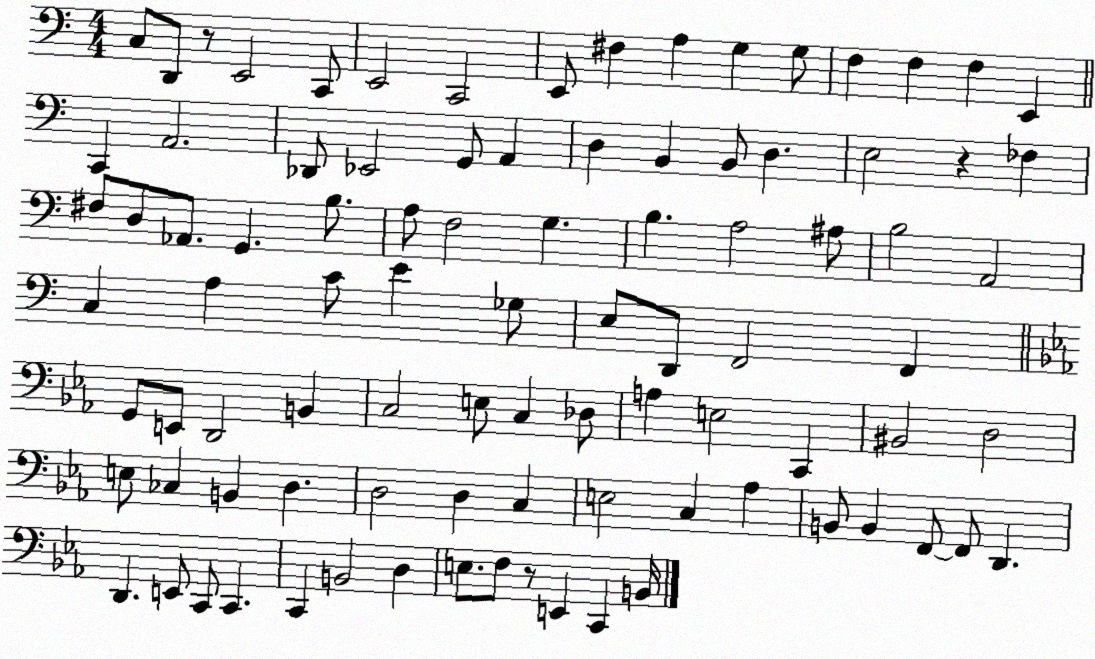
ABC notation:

X:1
T:
M:4/4
L:1/8
K:C clef=bass
C, D,, z E,,4 C,, | E,,4 C,,4 | E,, ^F,2 A,2 G,2 G, | F,2 F,2 F,2 E,,2 ||
K:C clef=bass
C,,2 A,,6 | _D,, _E,,4 G,, A,,2 | D,2 B,,2 B,, D,3 | E,4 z2 _F,2 |
^F, D, _A,,3/2 G,,3 B,3/2 | A, F,4 G,3 | B,3 A,4 ^A, | B,4 A,,4 |
C,2 A,2 C E2 _G, | E, D,, F,,4 F,,2 ||
K:Eb clef=bass
G,, =E,, D,,4 =B,,2 | C,4 =E, C,2 _D, | =A,2 =E,4 C,,2 | ^B,,4 D,4 |
=E, _C,2 =B,,2 D,3 | D,4 D,2 C,2 | =E,4 C,2 A,2 | =B,, =B,,2 F,,- F,, D,,3 |
D,,3 =E,, C,, C,,3 | C,,2 =B,,4 D,2 | =E,3/2 F, z =E,,2 C,,2 =B,,/2 |]